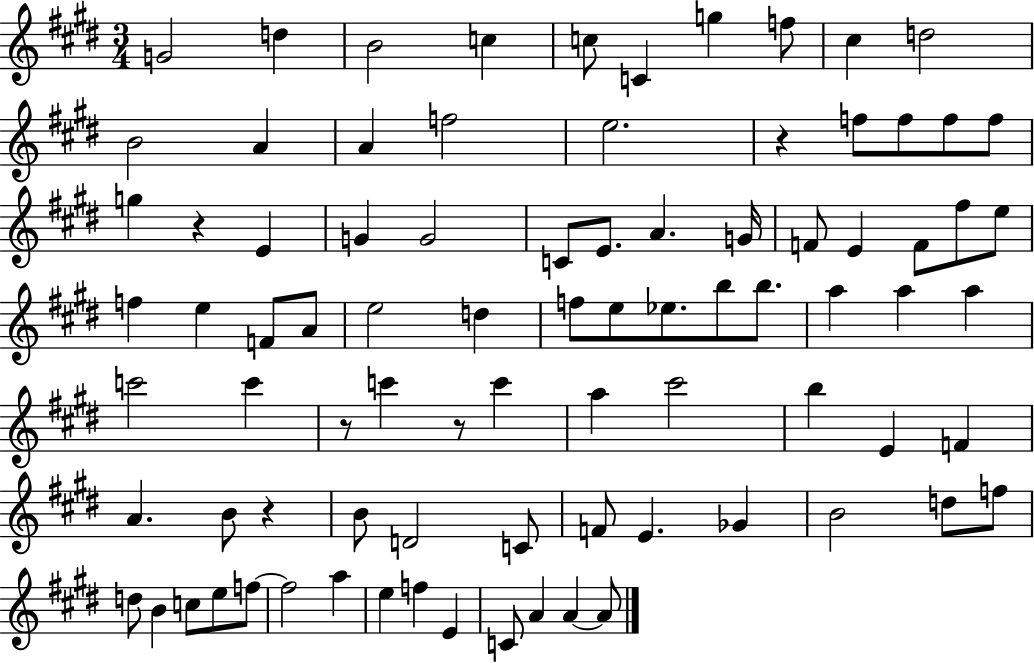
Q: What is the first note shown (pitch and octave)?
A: G4